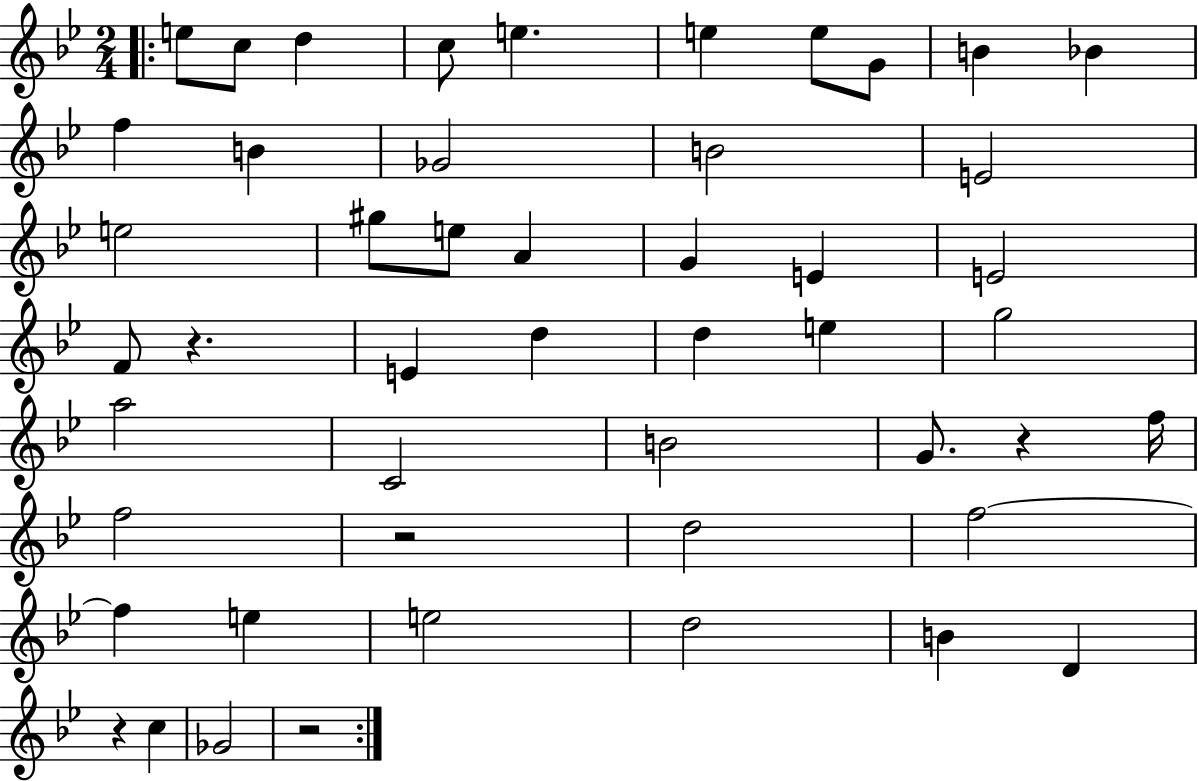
E5/e C5/e D5/q C5/e E5/q. E5/q E5/e G4/e B4/q Bb4/q F5/q B4/q Gb4/h B4/h E4/h E5/h G#5/e E5/e A4/q G4/q E4/q E4/h F4/e R/q. E4/q D5/q D5/q E5/q G5/h A5/h C4/h B4/h G4/e. R/q F5/s F5/h R/h D5/h F5/h F5/q E5/q E5/h D5/h B4/q D4/q R/q C5/q Gb4/h R/h